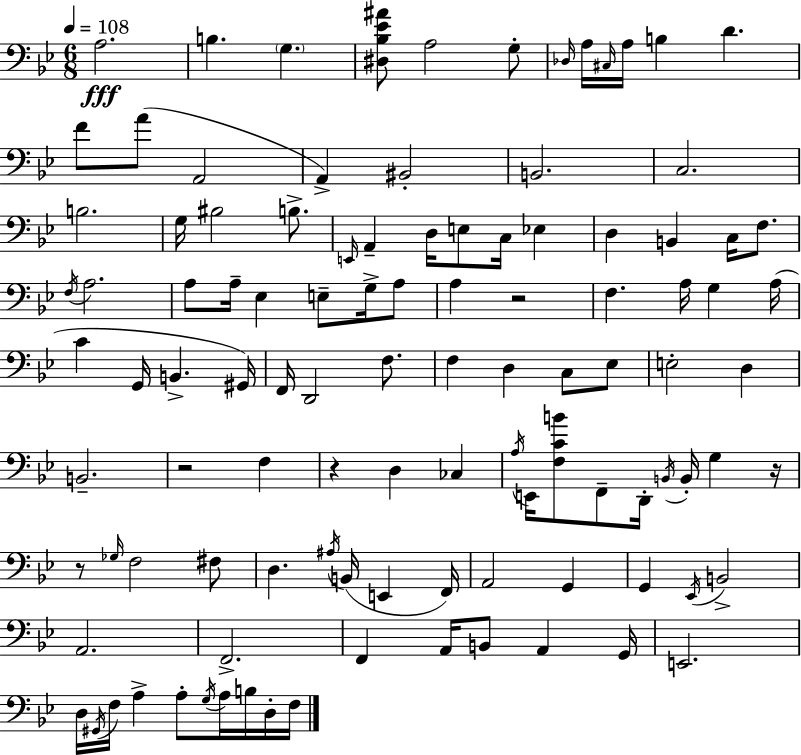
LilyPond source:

{
  \clef bass
  \numericTimeSignature
  \time 6/8
  \key g \minor
  \tempo 4 = 108
  a2.\fff | b4. \parenthesize g4. | <dis bes ees' ais'>8 a2 g8-. | \grace { des16 } a16 \grace { cis16 } a16 b4 d'4. | \break f'8 a'8( a,2 | a,4->) bis,2-. | b,2. | c2. | \break b2. | g16 bis2 b8.-> | \grace { e,16 } a,4-- d16 e8 c16 ees4 | d4 b,4 c16 f8. | \break \acciaccatura { f16 } a2. | a8 a16-- ees4 e8-- g16-> a8 | a4 r2 | f4. a16 g4 a16( | \break c'4 g,16 b,4.-> gis,16) | f,16 d,2 f8. | f4 d4 c8 ees8 | e2-. d4 | \break b,2.-- | r2 f4 | r4 d4 ces4 | \acciaccatura { a16 } e,16 <f c' b'>8 f,8-- d,16-. \acciaccatura { b,16 } b,16-. g4 r16 | \break r8 \grace { ges16 } f2 fis8 | d4. \acciaccatura { ais16 }( b,16 e,4 f,16) | a,2 g,4 | g,4 \acciaccatura { ees,16 } b,2-> | \break a,2. | f,2.-> | f,4 a,16 b,8 a,4 g,16 | e,2. | \break d16 \acciaccatura { gis,16 } f16 a4-> a8-. \acciaccatura { g16 } a16 b16 d16-. f16 | \bar "|."
}